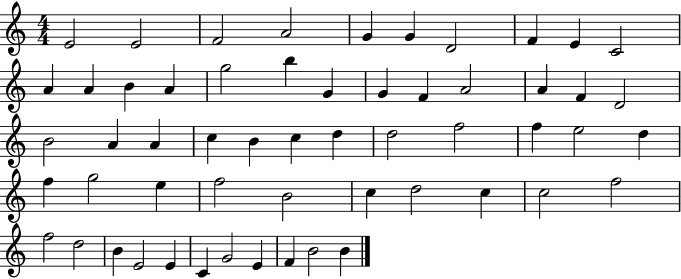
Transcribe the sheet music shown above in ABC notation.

X:1
T:
M:4/4
L:1/8
K:C
E4 E4 | F4 A4 | G2 G2 D4 | F2 E2 C4 |
A2 A2 B2 A2 | g4 b2 G2 | G2 F2 A4 | A2 F2 D4 |
B4 A2 A2 | c2 B2 c2 d2 | d4 f4 | f2 e4 d2 |
f2 g4 e2 | f4 B4 | c2 d4 c2 | c4 f4 |
f4 d4 | B2 E4 E2 | C2 G4 E2 | F2 B4 B2 |]